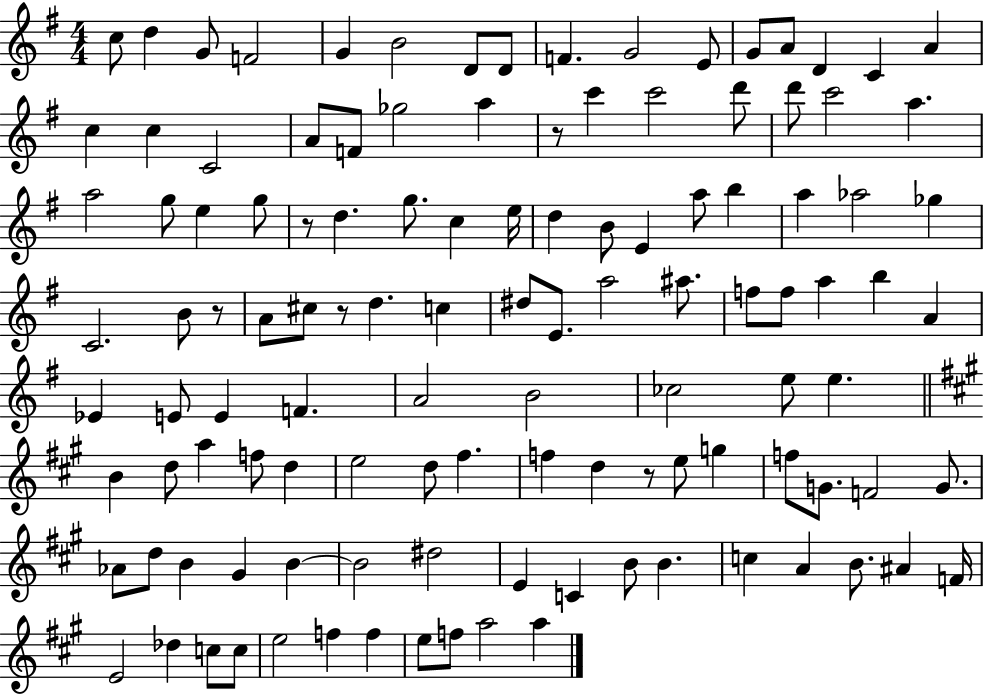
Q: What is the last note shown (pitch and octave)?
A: A5